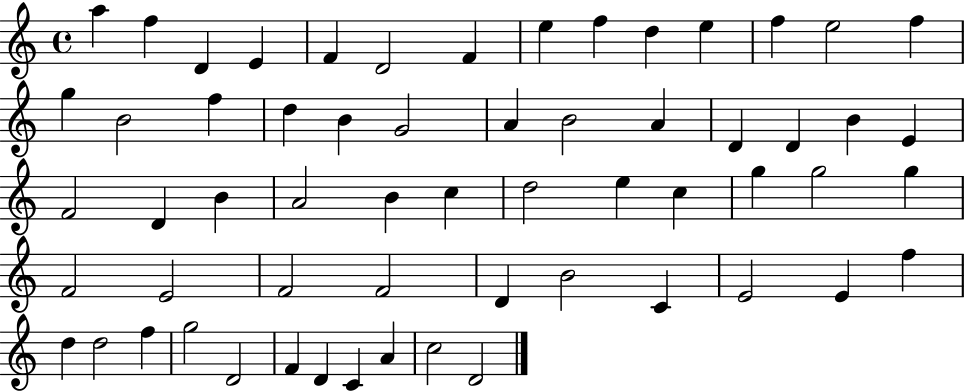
{
  \clef treble
  \time 4/4
  \defaultTimeSignature
  \key c \major
  a''4 f''4 d'4 e'4 | f'4 d'2 f'4 | e''4 f''4 d''4 e''4 | f''4 e''2 f''4 | \break g''4 b'2 f''4 | d''4 b'4 g'2 | a'4 b'2 a'4 | d'4 d'4 b'4 e'4 | \break f'2 d'4 b'4 | a'2 b'4 c''4 | d''2 e''4 c''4 | g''4 g''2 g''4 | \break f'2 e'2 | f'2 f'2 | d'4 b'2 c'4 | e'2 e'4 f''4 | \break d''4 d''2 f''4 | g''2 d'2 | f'4 d'4 c'4 a'4 | c''2 d'2 | \break \bar "|."
}